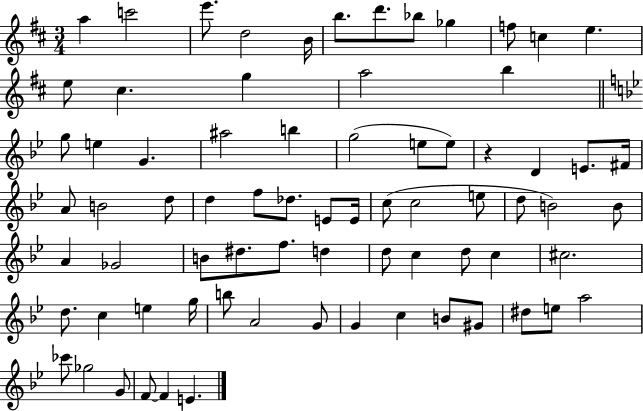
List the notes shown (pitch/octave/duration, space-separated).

A5/q C6/h E6/e. D5/h B4/s B5/e. D6/e. Bb5/e Gb5/q F5/e C5/q E5/q. E5/e C#5/q. G5/q A5/h B5/q G5/e E5/q G4/q. A#5/h B5/q G5/h E5/e E5/e R/q D4/q E4/e. F#4/s A4/e B4/h D5/e D5/q F5/e Db5/e. E4/e E4/s C5/e C5/h E5/e D5/e B4/h B4/e A4/q Gb4/h B4/e D#5/e. F5/e. D5/q D5/e C5/q D5/e C5/q C#5/h. D5/e. C5/q E5/q G5/s B5/e A4/h G4/e G4/q C5/q B4/e G#4/e D#5/e E5/e A5/h Cb6/e Gb5/h G4/e F4/e F4/q E4/q.